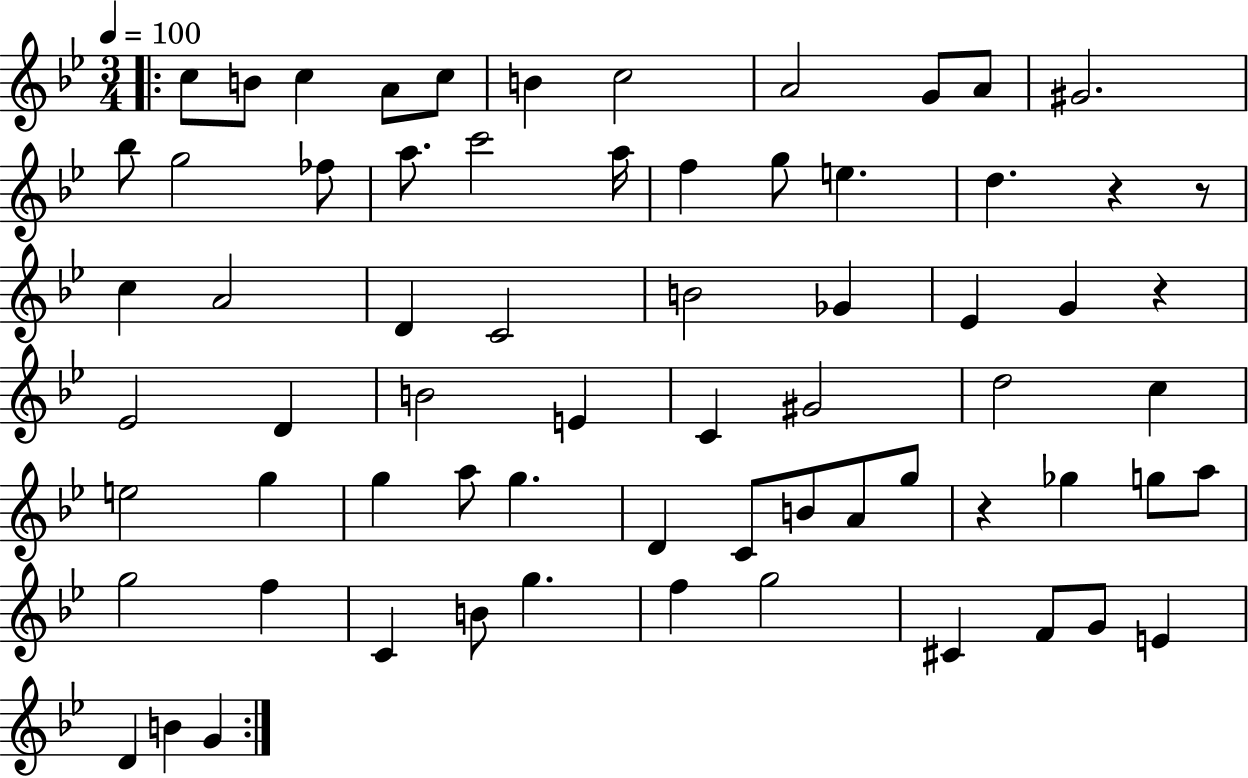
C5/e B4/e C5/q A4/e C5/e B4/q C5/h A4/h G4/e A4/e G#4/h. Bb5/e G5/h Fb5/e A5/e. C6/h A5/s F5/q G5/e E5/q. D5/q. R/q R/e C5/q A4/h D4/q C4/h B4/h Gb4/q Eb4/q G4/q R/q Eb4/h D4/q B4/h E4/q C4/q G#4/h D5/h C5/q E5/h G5/q G5/q A5/e G5/q. D4/q C4/e B4/e A4/e G5/e R/q Gb5/q G5/e A5/e G5/h F5/q C4/q B4/e G5/q. F5/q G5/h C#4/q F4/e G4/e E4/q D4/q B4/q G4/q